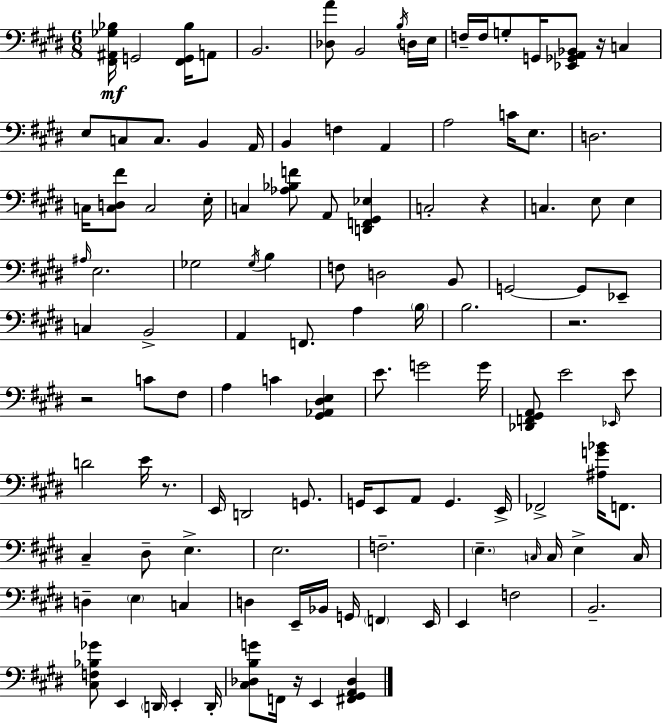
X:1
T:
M:6/8
L:1/8
K:E clef=bass
!mf![F,,^A,,_G,_B,]/2 =G,,4 [F,,=G,,_B,]/2 =A,, | B,,6 | [_D,A] B,,4 {/B,/2} =D,/2 E,/2 | !tenuto!=F,/2 =F,/2 .=G, =G,,/2 [_E,,_G,,A,,_B,,] z/2 =C,2 |
E, =C, =C,3/2 B,,2 A,,/2 | B,,2 =F,2 A,,2 | A,4 =C/2 E,3/2 | =D,6 |
=C,/2 [=C,=D,F] =C,4 .E,/2 | =C,2 [_A,_B,=F] =A,, [=D,,=F,,G,,_E,]2 | .=C,4 z2 | =C,3 E, E,2 |
{^A,/2} E,6 | _G,4 {/_G,/2} B,2 | =F, =D,4 B,, | =G,,4- =G,, !tenuto!_E,, |
=C,2 !accent!B,,4 | A,,2 =F,,3/2 A,2 B,/2 | B,6 | z6 |
z4 =C F, | A,2 =C2 [G,,_A,,D,E,]2 | E3/2 =G4 =G/2 | [_D,,=F,,G,,A,,] E4 {_E,,/2} =E |
=D4 E/2 z3/2 | E,,/2 =D,,4 =G,,3/2 | =G,,/2 E,, A,, =G,,3 !accent!E,,/2 | !accent!_F,,4 [^A,=G_B]/2 =F,,3/2 |
!tenuto!C,2 !tenuto!D, !accent!E,3 | E,6 | !tenuto!=F,6 | !tenuto!E,3 {=C,/2} =C,/2 !accent!E,2 =C,/2 |
!tenuto!=D,2 E,2 =C,2 | =D,2 !tenuto!E,,/2 _B,,/2 =G,,/2 =F,,2 E,,/2 | E,,2 =F,4 | !tenuto!B,,6 |
[C,=F,_B,_G] E,,2 =D,,/2 .E,,2 .=D,,/2 | [C,_D,B,=G] =F,,/2 z/2 E,,2 [^F,,^G,,A,,_D,]2 |]